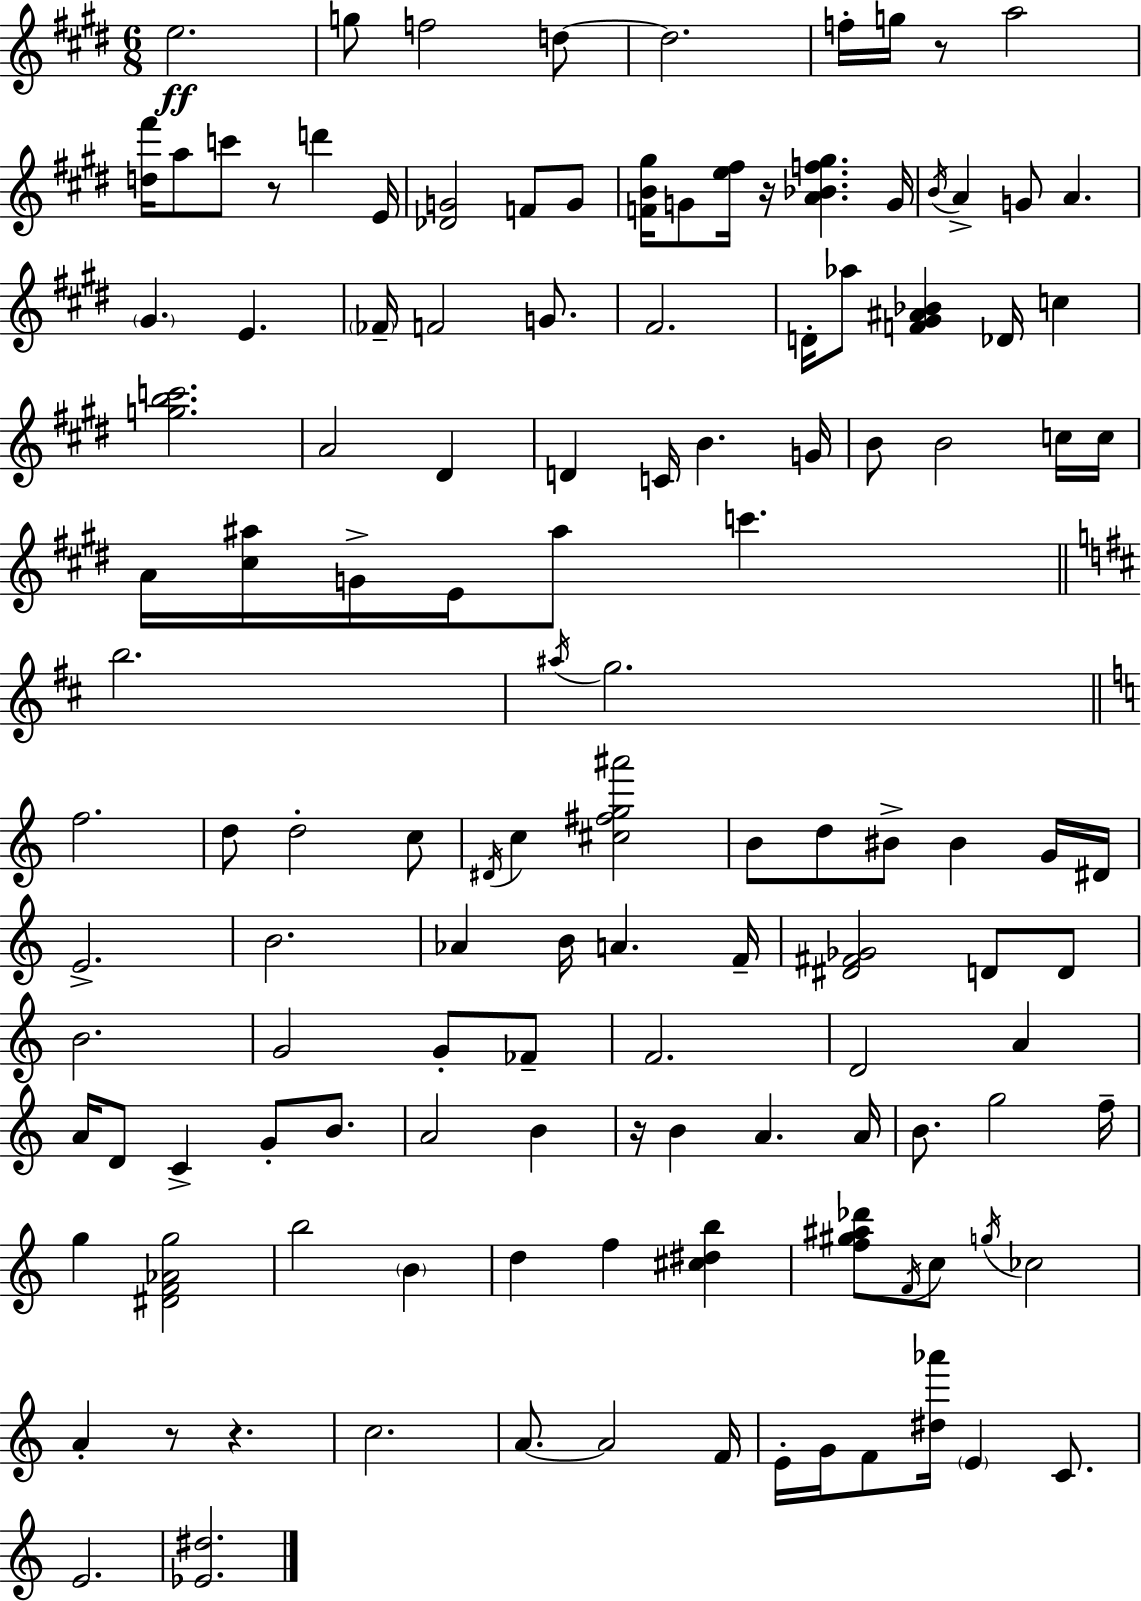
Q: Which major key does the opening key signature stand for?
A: E major